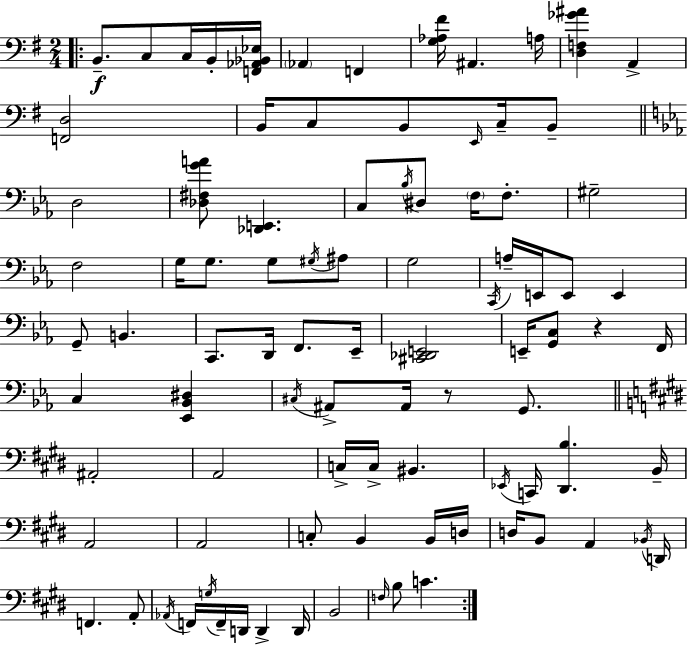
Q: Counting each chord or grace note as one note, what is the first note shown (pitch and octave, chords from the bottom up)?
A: B2